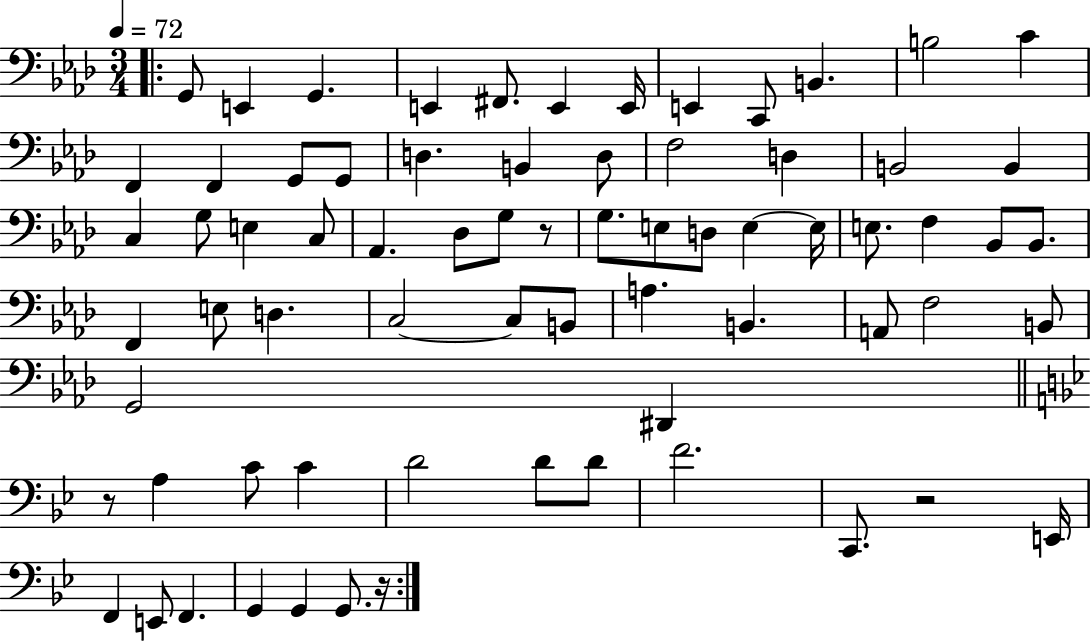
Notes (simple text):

G2/e E2/q G2/q. E2/q F#2/e. E2/q E2/s E2/q C2/e B2/q. B3/h C4/q F2/q F2/q G2/e G2/e D3/q. B2/q D3/e F3/h D3/q B2/h B2/q C3/q G3/e E3/q C3/e Ab2/q. Db3/e G3/e R/e G3/e. E3/e D3/e E3/q E3/s E3/e. F3/q Bb2/e Bb2/e. F2/q E3/e D3/q. C3/h C3/e B2/e A3/q. B2/q. A2/e F3/h B2/e G2/h D#2/q R/e A3/q C4/e C4/q D4/h D4/e D4/e F4/h. C2/e. R/h E2/s F2/q E2/e F2/q. G2/q G2/q G2/e. R/s